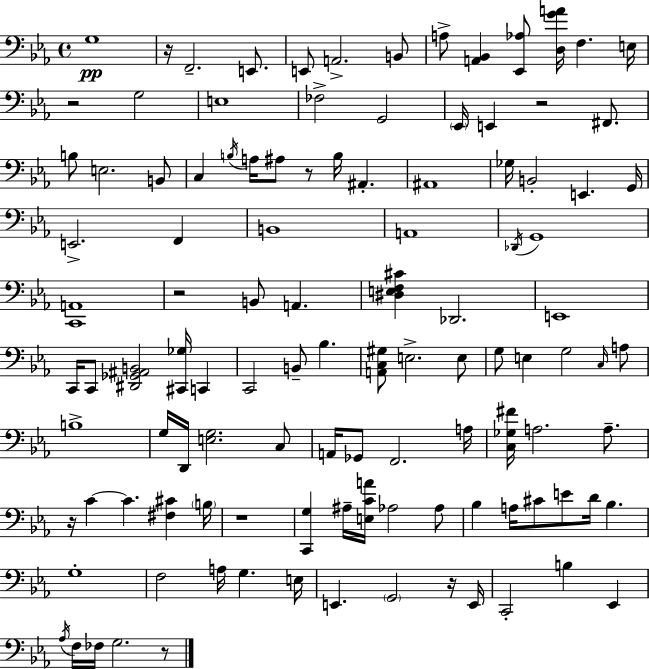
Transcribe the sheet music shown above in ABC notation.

X:1
T:
M:C
L:1/8
K:Cm clef=bass
!pp!G,8 | z/2 !tenuto!F,,6 =E,,3/2 | =E,, !accent!=A,,6 =B,, | !accent!=A, [=A,,B,,]2 [E,,_A,] [D,G=A]/2 F,3 =E,/2 |
z4 G,4 | =E,8 | !accent!_F,4 G,,4 | E,,/2 =E,,2 z4 ^F,,3/2 |
=B, =E,6 =B,, | C,2 {/=B,/2} =A,/2 ^A, z =B,/2 .^A,,3 | ^A,,8 | _G,/2 .=B,,4 =E,,3 =G,,/2 |
!accent!=E,,6 F,,2 | =B,,8 | =A,,8 | {/_D,,/2} G,,8 |
[C,,=A,,]8 | z4 =B,, =A,,3 | [^D,=E,F,^C]2 _D,,6 | =E,,8 |
C,,/2 C,, [^D,,_G,,^A,,=B,,]4 [^C,,_G,]/2 =C,,2 | C,,4 !tenuto!=B,, _B,3 | [=A,,C,^G,] !accent!=E,6 =E, | G, =E,2 G,4 {C,/2} =A, |
!accent!=B,8 | G,/2 D,,/2 [=E,G,]6 C, | =A,,/2 _G,, F,,6 =A,/2 | [C,_G,^F]/2 =A,6 !tenuto!=A,3/2 |
z/2 C2- C3 [^F,^C]2 =B,/2 | z8 | [C,,G,]2 !tenuto!^A,/2 [=E,C=A]/2 _A,4 _A, | B,2 =A,/2 ^C =E D/2 B,3 |
.G,8 | F,4 =A,/2 G,3 =E,/2 | =E,,3 G,,4 z/2 =E,,/2 | .C,,4 =B,2 E,,2 |
{/A,/2} F,/2 _F,/2 G,6 z |]